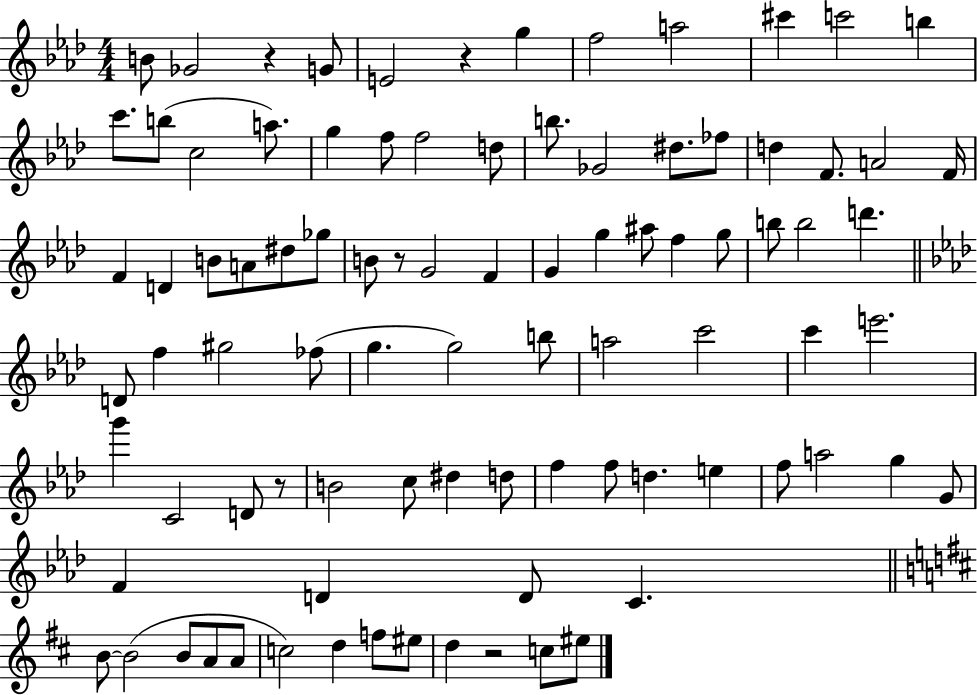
B4/e Gb4/h R/q G4/e E4/h R/q G5/q F5/h A5/h C#6/q C6/h B5/q C6/e. B5/e C5/h A5/e. G5/q F5/e F5/h D5/e B5/e. Gb4/h D#5/e. Fb5/e D5/q F4/e. A4/h F4/s F4/q D4/q B4/e A4/e D#5/e Gb5/e B4/e R/e G4/h F4/q G4/q G5/q A#5/e F5/q G5/e B5/e B5/h D6/q. D4/e F5/q G#5/h Fb5/e G5/q. G5/h B5/e A5/h C6/h C6/q E6/h. G6/q C4/h D4/e R/e B4/h C5/e D#5/q D5/e F5/q F5/e D5/q. E5/q F5/e A5/h G5/q G4/e F4/q D4/q D4/e C4/q. B4/e B4/h B4/e A4/e A4/e C5/h D5/q F5/e E#5/e D5/q R/h C5/e E#5/e